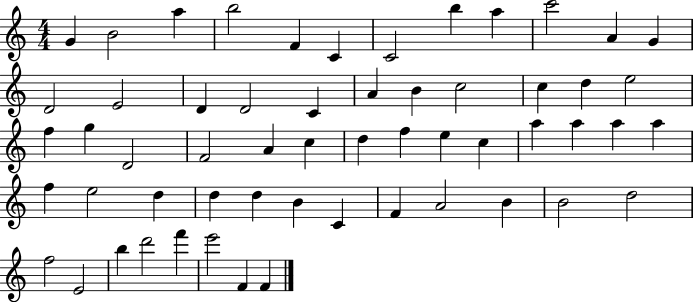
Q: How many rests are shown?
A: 0